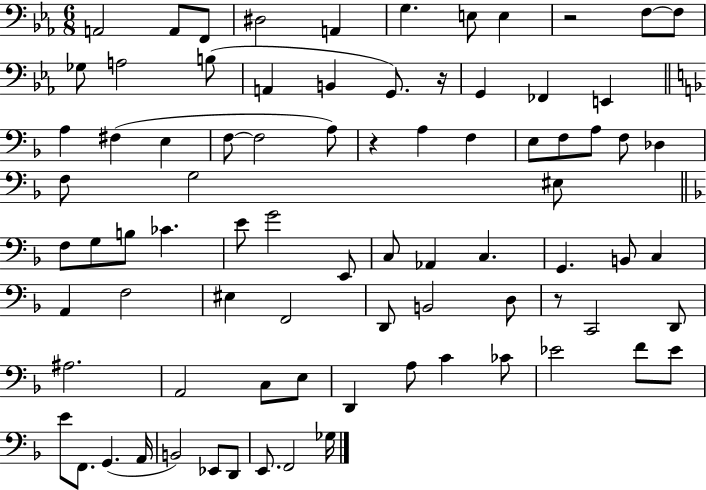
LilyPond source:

{
  \clef bass
  \numericTimeSignature
  \time 6/8
  \key ees \major
  a,2 a,8 f,8 | dis2 a,4 | g4. e8 e4 | r2 f8~ f8 | \break ges8 a2 b8( | a,4 b,4 g,8.) r16 | g,4 fes,4 e,4 | \bar "||" \break \key f \major a4 fis4( e4 | f8~ f2 a8) | r4 a4 f4 | e8 f8 a8 f8 des4 | \break f8 g2 eis8 | \bar "||" \break \key f \major f8 g8 b8 ces'4. | e'8 g'2 e,8 | c8 aes,4 c4. | g,4. b,8 c4 | \break a,4 f2 | eis4 f,2 | d,8 b,2 d8 | r8 c,2 d,8 | \break ais2. | a,2 c8 e8 | d,4 a8 c'4 ces'8 | ees'2 f'8 ees'8 | \break e'8 f,8. g,4.( a,16 | b,2) ees,8 d,8 | e,8. f,2 ges16 | \bar "|."
}